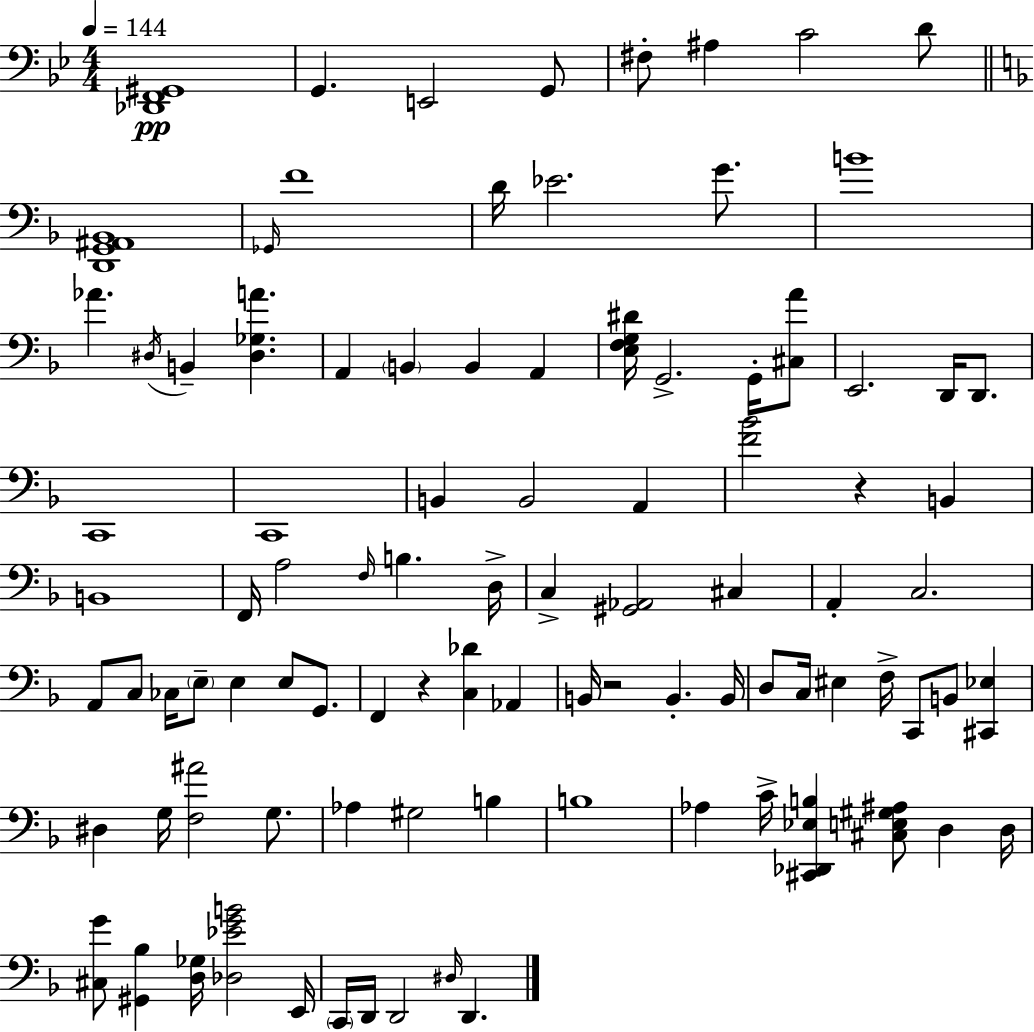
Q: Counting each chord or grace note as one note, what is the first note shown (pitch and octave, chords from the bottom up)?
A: [Db2,F2,G#2]